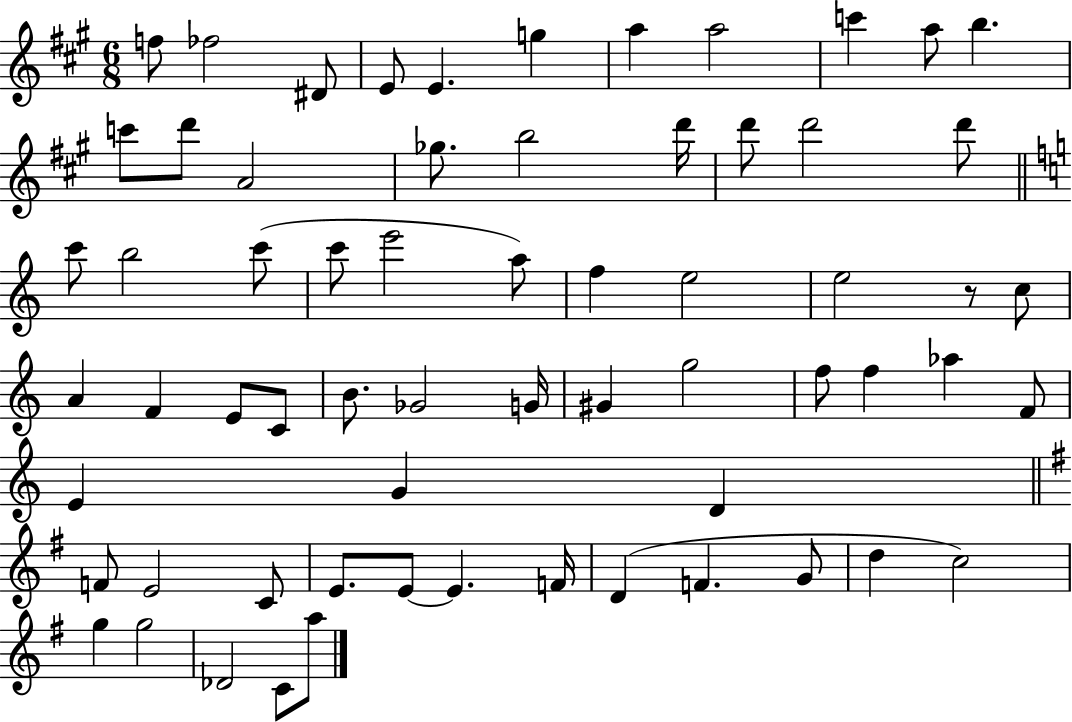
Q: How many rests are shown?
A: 1